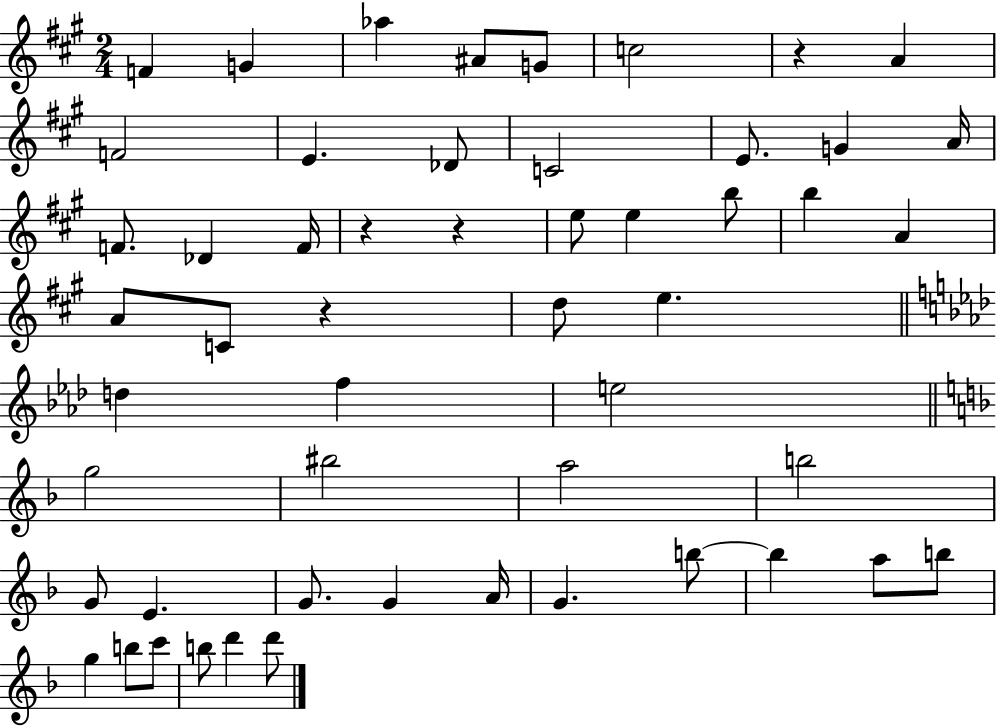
X:1
T:
M:2/4
L:1/8
K:A
=F2 =G2 | _a2 ^A =G | =c4 | z2 A2 |
=F4 | E3 _D | =C4 | E3/2 =G2 A/2 |
=F3/2 _D2 =F/2 | z2 z2 | e e2 b | b2 A2 |
A =C z2 | d e3 ||
K:Fm
=d2 f2 | =e4 ||
K:Dm
g4 | ^b4 | a4 | =b4 |
G E3 | G3/2 G2 A/2 | G3 =b- | =b2 a =b |
g2 =b c' | =b d'2 d' |]